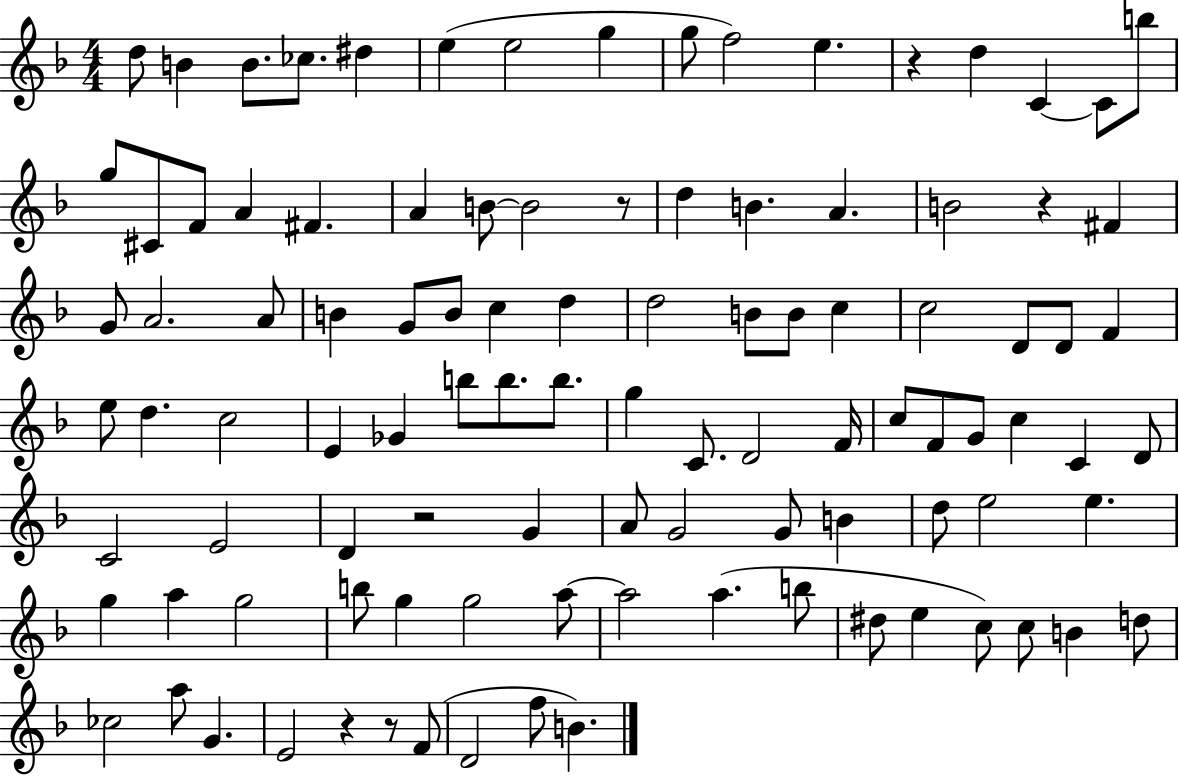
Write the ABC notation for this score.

X:1
T:
M:4/4
L:1/8
K:F
d =B2 =B3/2 _c3/2 ^d2 | (e2 e4 g2 | g f4) e3 | z2 d2 C2- C =b |
g ^C F A2 ^F3 | A2 =B- =B4 z | d2 =B3 A3 | =B4 z2 ^F2 |
G A6 A | =B2 G =B c2 d2 | d4 =B =B c2 | c4 D D F2 |
e d3 c4 | E2 _G2 =b =b3/2 =b3/2 | g2 C3/2 D4 F/2 | c F G c2 C2 D |
C4 E4 | D2 z4 G2 | A G4 G =B2 | d e4 e3 |
g2 a2 g4 | =b g2 g4 a- | a4 (a3 =b | ^d e2 c) c =B2 =d |
_c4 a G3 | E4 z2 z (F | D4 f =B3) |]